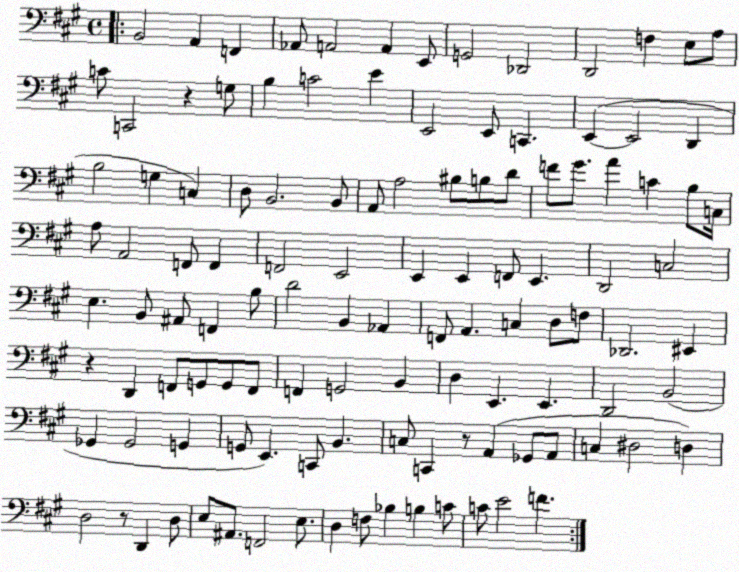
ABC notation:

X:1
T:
M:C
L:1/8
K:A clef=bass
|: B,,4 A,,2 =F,,2 | _A,, =A,,4 =A,,2 E,, | =G,,4 _D,,4 | D,,4 =F,2 E, A, |
=C =C,,4 z2 =G, | B,2 =C4 E2 | E,,4 E,, =C,,3 | (E,,2- E,,4 D,,2 |
B,4 =G,2 =C,2) | D, B,,6 B,, | A,, A,4 ^B, =B, D | =F G3/2 A2 =C2 B, =C,/2 |
A, A,,4 =F,, =F,,2 | =F,,4 E,,4 | E,,2 E,,2 =F,, E,,3 | D,,4 =C,4 |
E,3 B,, ^A,, =F,,2 B, | D4 B,,2 _A,,2 | =F,, A,,3 =C,2 D, =F, | _D,,6 ^E,,2 |
z2 D,,2 =F,, =G,, =G,, =F,, | =F,,2 =G,,4 B,,2 | D,2 E,,3 E,,3 | D,,4 (B,,4 |
_G,,2 _G,,4 =G,,2 | =G,, E,,3) =C,, B,,3 | =C, =C,,2 z (A,,2 _G,, A,, | =C,2 ^D,4 =D,2) |
D,4 z D,,2 D, | E, ^A,,3/2 =F,,4 E,3/2 | D,2 =F, _B,2 =B,2 =C | =C E4 =F3 :|